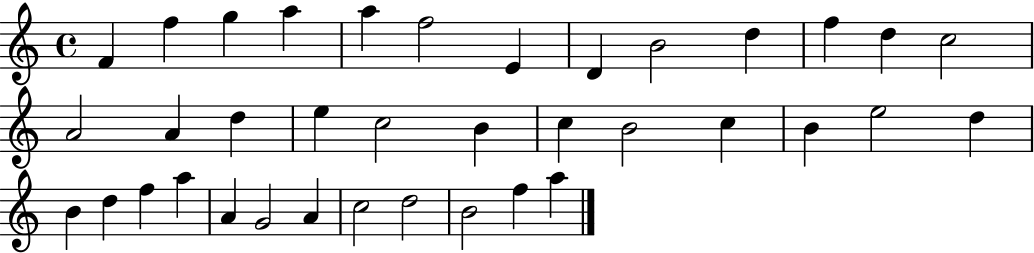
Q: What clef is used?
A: treble